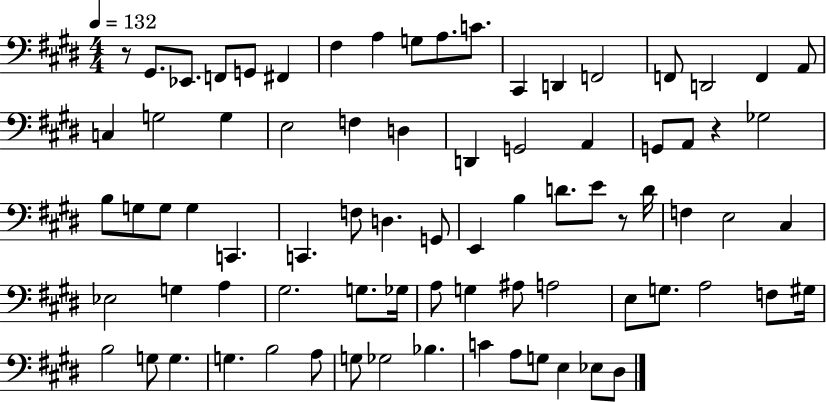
{
  \clef bass
  \numericTimeSignature
  \time 4/4
  \key e \major
  \tempo 4 = 132
  r8 gis,8. ees,8. f,8 g,8 fis,4 | fis4 a4 g8 a8. c'8. | cis,4 d,4 f,2 | f,8 d,2 f,4 a,8 | \break c4 g2 g4 | e2 f4 d4 | d,4 g,2 a,4 | g,8 a,8 r4 ges2 | \break b8 g8 g8 g4 c,4. | c,4. f8 d4. g,8 | e,4 b4 d'8. e'8 r8 d'16 | f4 e2 cis4 | \break ees2 g4 a4 | gis2. g8. ges16 | a8 g4 ais8 a2 | e8 g8. a2 f8 gis16 | \break b2 g8 g4. | g4. b2 a8 | g8 ges2 bes4. | c'4 a8 g8 e4 ees8 dis8 | \break \bar "|."
}